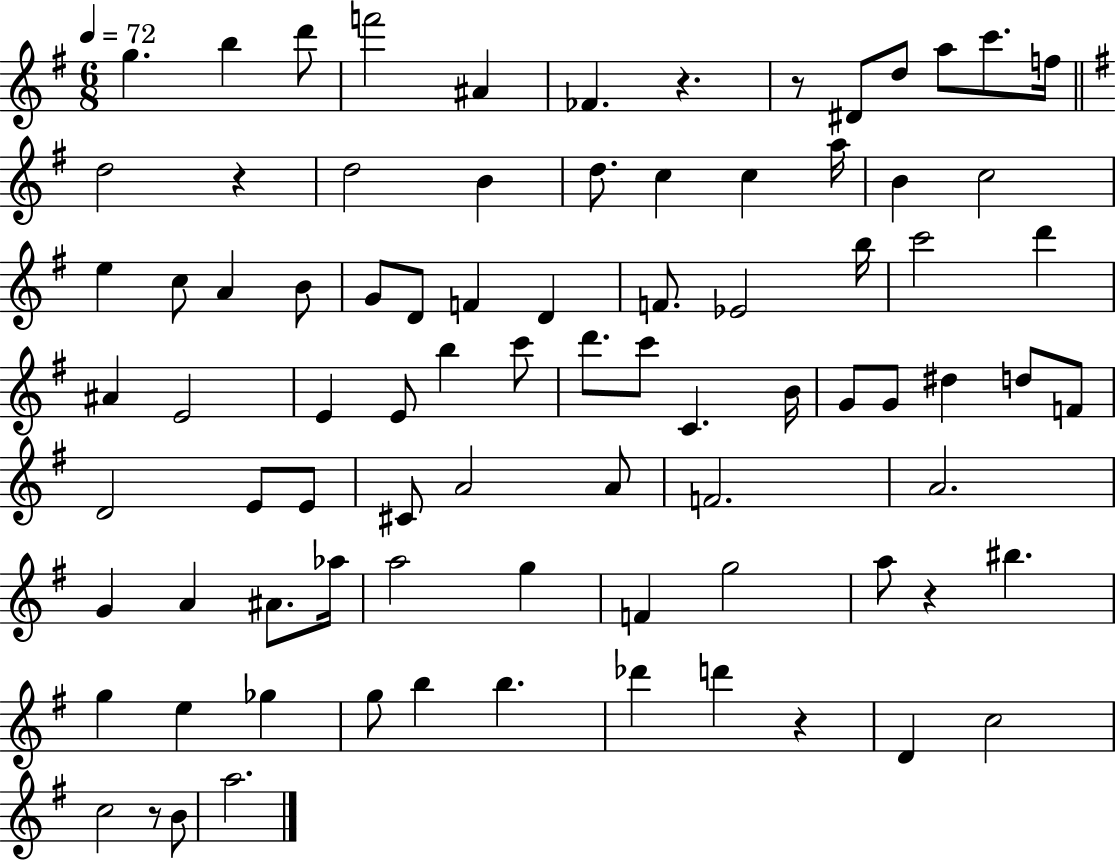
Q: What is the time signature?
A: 6/8